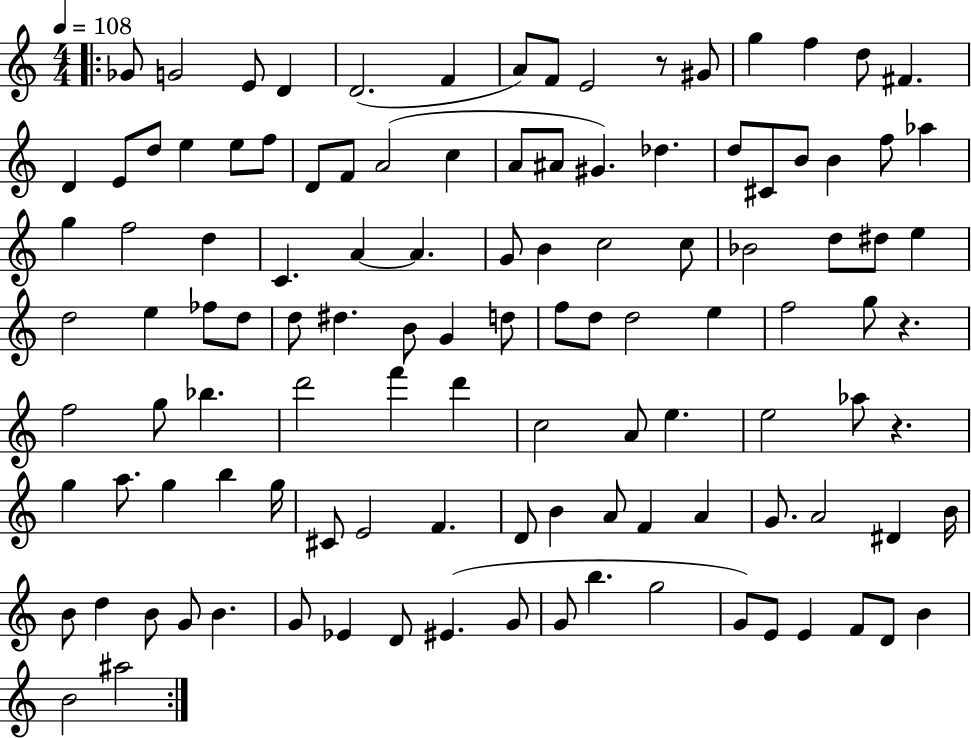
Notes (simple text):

Gb4/e G4/h E4/e D4/q D4/h. F4/q A4/e F4/e E4/h R/e G#4/e G5/q F5/q D5/e F#4/q. D4/q E4/e D5/e E5/q E5/e F5/e D4/e F4/e A4/h C5/q A4/e A#4/e G#4/q. Db5/q. D5/e C#4/e B4/e B4/q F5/e Ab5/q G5/q F5/h D5/q C4/q. A4/q A4/q. G4/e B4/q C5/h C5/e Bb4/h D5/e D#5/e E5/q D5/h E5/q Fb5/e D5/e D5/e D#5/q. B4/e G4/q D5/e F5/e D5/e D5/h E5/q F5/h G5/e R/q. F5/h G5/e Bb5/q. D6/h F6/q D6/q C5/h A4/e E5/q. E5/h Ab5/e R/q. G5/q A5/e. G5/q B5/q G5/s C#4/e E4/h F4/q. D4/e B4/q A4/e F4/q A4/q G4/e. A4/h D#4/q B4/s B4/e D5/q B4/e G4/e B4/q. G4/e Eb4/q D4/e E#4/q. G4/e G4/e B5/q. G5/h G4/e E4/e E4/q F4/e D4/e B4/q B4/h A#5/h